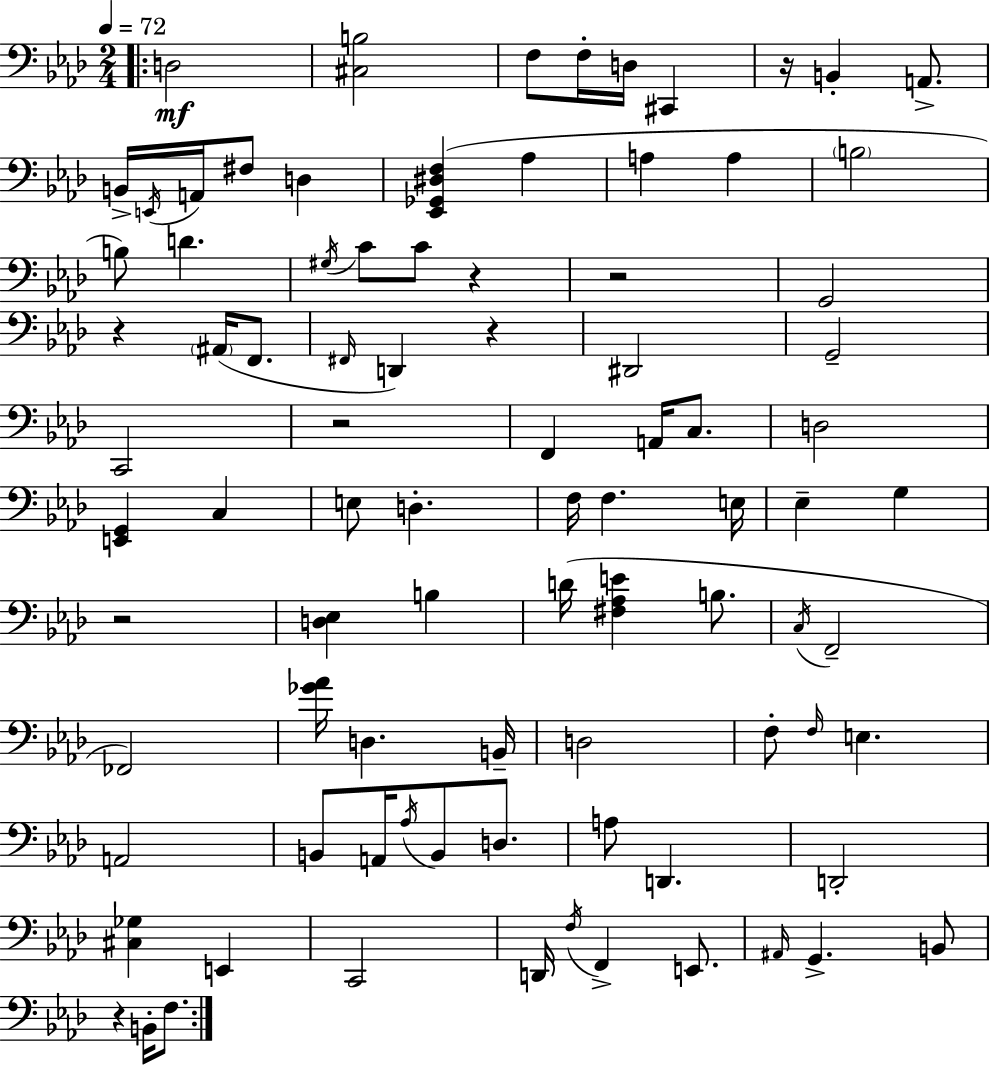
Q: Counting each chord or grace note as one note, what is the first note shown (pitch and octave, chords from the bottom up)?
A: D3